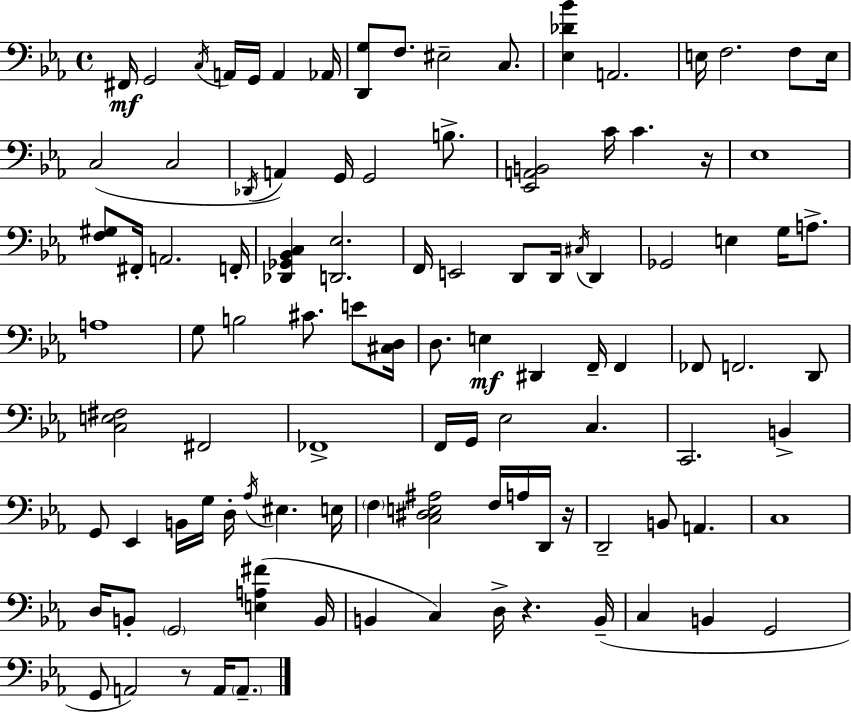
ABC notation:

X:1
T:
M:C
L:1/8
K:Cm clef=bass
!mf!^F,,/2 G,,4 {/C,/2} =A,,/2 G,,/2 =A,,2 _A,,/2 | [D,,G,] F,3/2 !tenuto!^E,4 C,3/2 | [E,_DB]2 =A,,6 | =E,/2 F,6 F, =E,/2 |
(C,4 C,4 | {/_D,,/2} =A,,2) G,,/2 G,,4 !accent!=B,3/2 | [E,,=A,,=B,,]4 C/2 C3 z/2 | E,8 |
[F,^G,] .^F,,/2 =A,,6 .=F,,/2 | [_D,,_G,,B,,C,]2 [=D,,E,]6 | F,,/2 =E,,4 D,, D,,/2 {/^C,/2} D,,2 | _G,,4 =E,2 =G,/2 !accent!=A,3/2 |
=A,8 | G, =B,4 ^C3/2 =E [^C,D,]/2 | D,3/2 !mf!=E,2 ^D,,2 !tenuto!F,,/2 F,,2 | _F,, =F,,6 D,, |
[C,=E,^F,]4 ^F,,4 | !accent!_F,,8 | F,,/2 G,,/2 E,4 C,3 | C,,6 !accent!=B,,2 |
G,, E,,2 =B,,/2 G,/2 .D,/2 {/A,/2} ^E,3 =E,/2 | F,2 [C,^D,=E,^A,]4 F,/2 =A,/2 =D,,/2 z/2 | !tenuto!D,,4 =B,, =A,,3 | C,8 |
D,/2 .=B,, G,,4 ([=E,=A,^F]2 =B,,/2 | =B,,2 C,2) !accent!D,/2 z3 (!tenuto!=B,,/2 | C,2 =B,,2 G,,4 | G,, =A,,4) z =A,,/2 !tenuto!=A,,3/2 |]